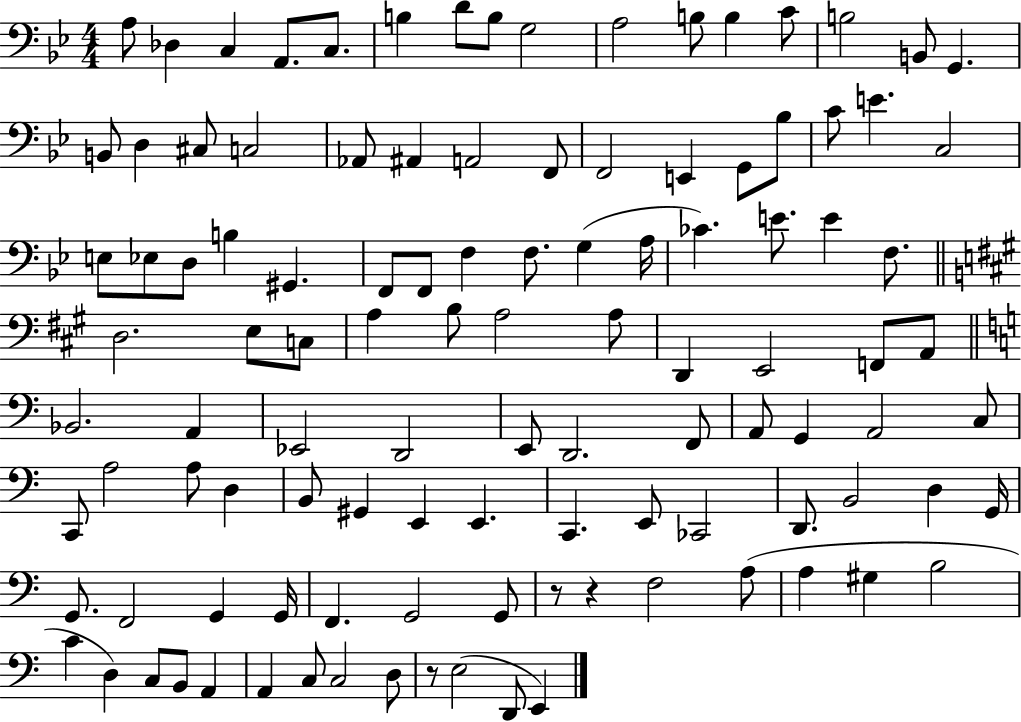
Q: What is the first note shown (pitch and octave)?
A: A3